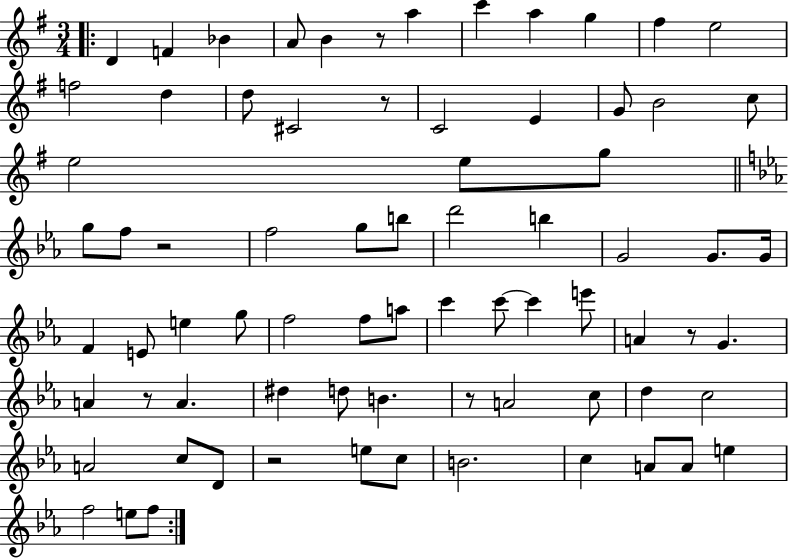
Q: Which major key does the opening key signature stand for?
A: G major